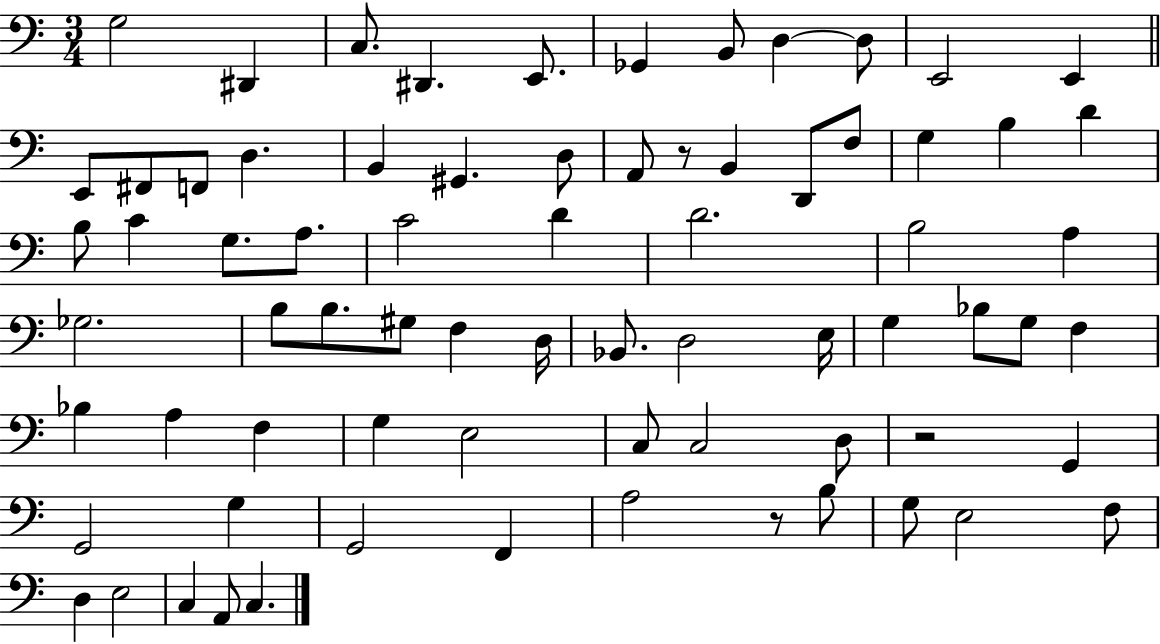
{
  \clef bass
  \numericTimeSignature
  \time 3/4
  \key c \major
  g2 dis,4 | c8. dis,4. e,8. | ges,4 b,8 d4~ d8 | e,2 e,4 | \break \bar "||" \break \key c \major e,8 fis,8 f,8 d4. | b,4 gis,4. d8 | a,8 r8 b,4 d,8 f8 | g4 b4 d'4 | \break b8 c'4 g8. a8. | c'2 d'4 | d'2. | b2 a4 | \break ges2. | b8 b8. gis8 f4 d16 | bes,8. d2 e16 | g4 bes8 g8 f4 | \break bes4 a4 f4 | g4 e2 | c8 c2 d8 | r2 g,4 | \break g,2 g4 | g,2 f,4 | a2 r8 b8 | g8 e2 f8 | \break d4 e2 | c4 a,8 c4. | \bar "|."
}